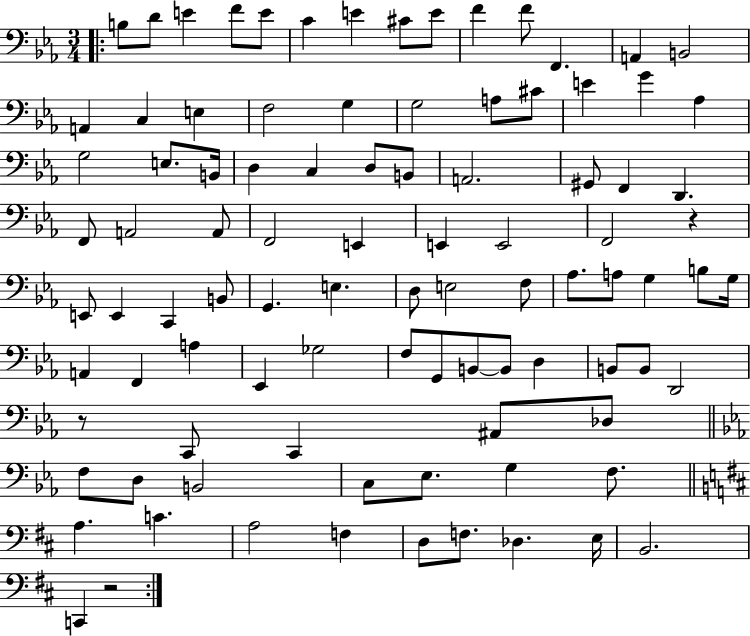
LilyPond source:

{
  \clef bass
  \numericTimeSignature
  \time 3/4
  \key ees \major
  \repeat volta 2 { \bar ".|:" b8 d'8 e'4 f'8 e'8 | c'4 e'4 cis'8 e'8 | f'4 f'8 f,4. | a,4 b,2 | \break a,4 c4 e4 | f2 g4 | g2 a8 cis'8 | e'4 g'4 aes4 | \break g2 e8. b,16 | d4 c4 d8 b,8 | a,2. | gis,8 f,4 d,4. | \break f,8 a,2 a,8 | f,2 e,4 | e,4 e,2 | f,2 r4 | \break e,8 e,4 c,4 b,8 | g,4. e4. | d8 e2 f8 | aes8. a8 g4 b8 g16 | \break a,4 f,4 a4 | ees,4 ges2 | f8 g,8 b,8~ b,8 d4 | b,8 b,8 d,2 | \break r8 c,8 c,4 ais,8 des8 | \bar "||" \break \key ees \major f8 d8 b,2 | c8 ees8. g4 f8. | \bar "||" \break \key d \major a4. c'4. | a2 f4 | d8 f8. des4. e16 | b,2. | \break c,4 r2 | }
}